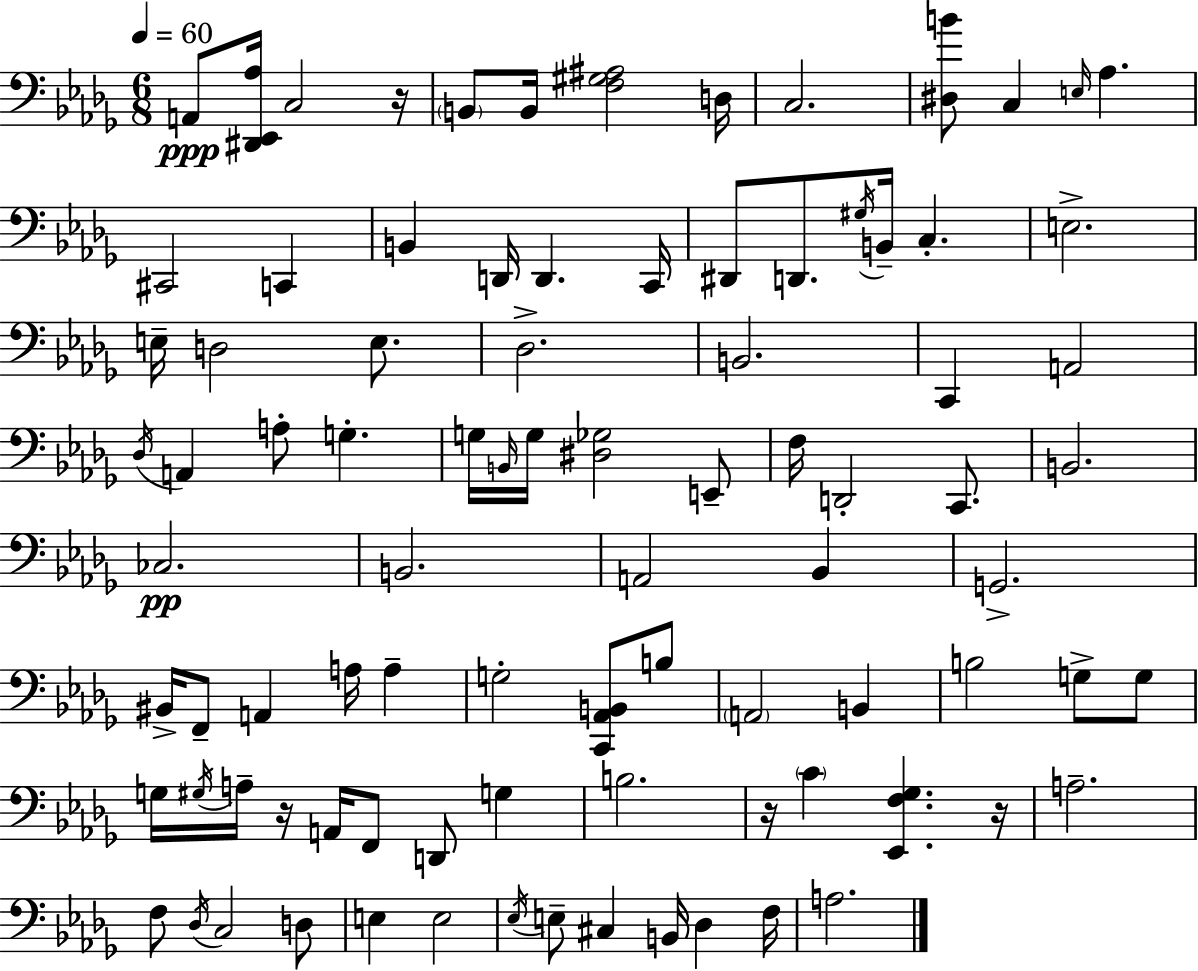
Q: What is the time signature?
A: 6/8